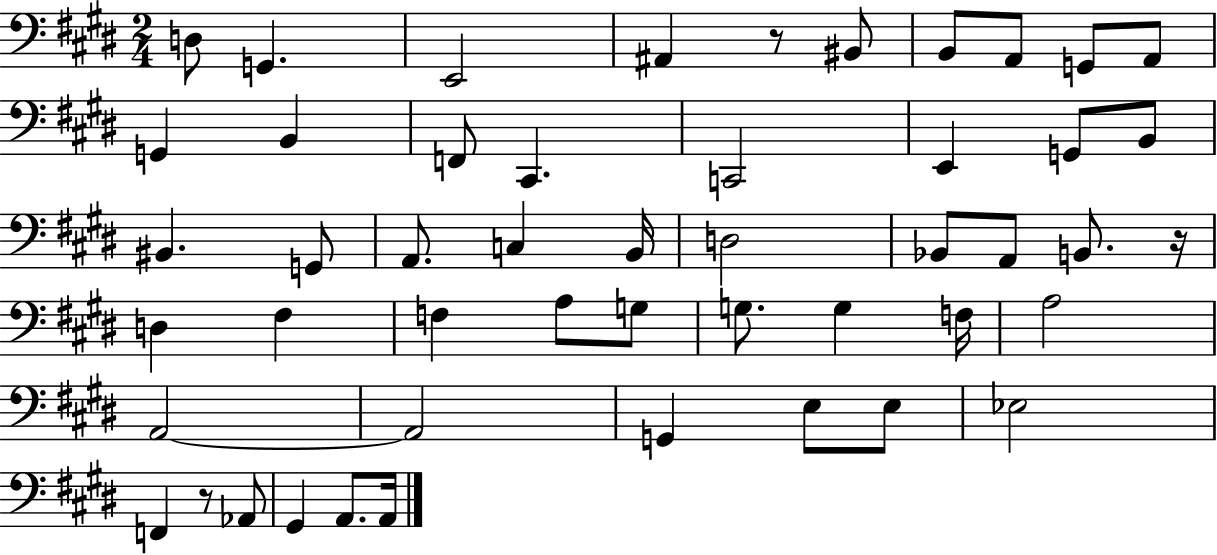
X:1
T:
M:2/4
L:1/8
K:E clef=bass
=D, =G,,3 | E,,4 | ^A,,2 z ^B,, | B,, A,, =G,, A,, |
=G,,2 B,,2 | =F,, C,,3 | =C,,4 | E,,2 =G,, B,, |
^B,,3 =G,, | A,,3/2 =C,2 B,,/2 | =D,4 | _B,, A,, =B,,3/2 z/2 |
=D,2 F,2 | =F,2 A, =G, | =G,3/2 =G,2 =F,/2 | A,4 |
A,,4- | A,,4 | =G,,2 E, E, | _E,4 |
=F,,2 z _A,, | G,,2 A,,3/2 A,,/2 |]